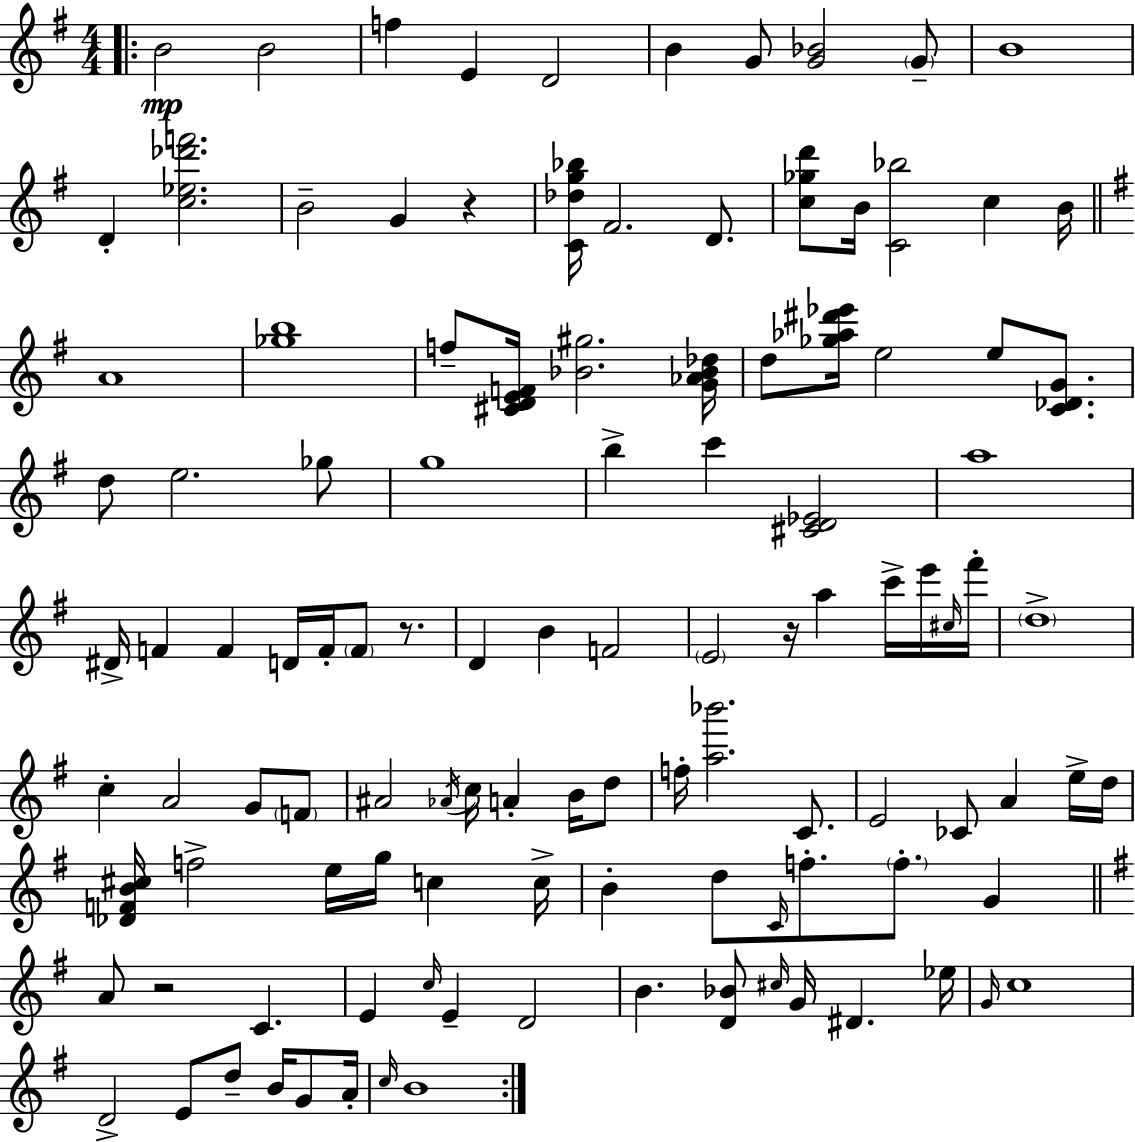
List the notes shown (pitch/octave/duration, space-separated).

B4/h B4/h F5/q E4/q D4/h B4/q G4/e [G4,Bb4]/h G4/e B4/w D4/q [C5,Eb5,Db6,F6]/h. B4/h G4/q R/q [C4,Db5,G5,Bb5]/s F#4/h. D4/e. [C5,Gb5,D6]/e B4/s [C4,Bb5]/h C5/q B4/s A4/w [Gb5,B5]/w F5/e [C#4,D4,E4,F4]/s [Bb4,G#5]/h. [G4,Ab4,Bb4,Db5]/s D5/e [Gb5,Ab5,D#6,Eb6]/s E5/h E5/e [C4,Db4,G4]/e. D5/e E5/h. Gb5/e G5/w B5/q C6/q [C#4,D4,Eb4]/h A5/w D#4/s F4/q F4/q D4/s F4/s F4/e R/e. D4/q B4/q F4/h E4/h R/s A5/q C6/s E6/s {C#5/s} F#6/s D5/w C5/q A4/h G4/e F4/e A#4/h {Ab4/s} C5/s A4/q B4/s D5/e F5/s [A5,Bb6]/h. C4/e. E4/h Cb4/e A4/q E5/s D5/s [Db4,F4,B4,C#5]/s F5/h E5/s G5/s C5/q C5/s B4/q D5/e {C4/s} F5/e. F5/e. G4/q A4/e R/h C4/q. E4/q {C5/s} E4/q D4/h B4/q. [D4,Bb4]/e {C#5/s} G4/s D#4/q. Eb5/s {G4/s} C5/w D4/h E4/e D5/e B4/s G4/e A4/s {C5/s} B4/w